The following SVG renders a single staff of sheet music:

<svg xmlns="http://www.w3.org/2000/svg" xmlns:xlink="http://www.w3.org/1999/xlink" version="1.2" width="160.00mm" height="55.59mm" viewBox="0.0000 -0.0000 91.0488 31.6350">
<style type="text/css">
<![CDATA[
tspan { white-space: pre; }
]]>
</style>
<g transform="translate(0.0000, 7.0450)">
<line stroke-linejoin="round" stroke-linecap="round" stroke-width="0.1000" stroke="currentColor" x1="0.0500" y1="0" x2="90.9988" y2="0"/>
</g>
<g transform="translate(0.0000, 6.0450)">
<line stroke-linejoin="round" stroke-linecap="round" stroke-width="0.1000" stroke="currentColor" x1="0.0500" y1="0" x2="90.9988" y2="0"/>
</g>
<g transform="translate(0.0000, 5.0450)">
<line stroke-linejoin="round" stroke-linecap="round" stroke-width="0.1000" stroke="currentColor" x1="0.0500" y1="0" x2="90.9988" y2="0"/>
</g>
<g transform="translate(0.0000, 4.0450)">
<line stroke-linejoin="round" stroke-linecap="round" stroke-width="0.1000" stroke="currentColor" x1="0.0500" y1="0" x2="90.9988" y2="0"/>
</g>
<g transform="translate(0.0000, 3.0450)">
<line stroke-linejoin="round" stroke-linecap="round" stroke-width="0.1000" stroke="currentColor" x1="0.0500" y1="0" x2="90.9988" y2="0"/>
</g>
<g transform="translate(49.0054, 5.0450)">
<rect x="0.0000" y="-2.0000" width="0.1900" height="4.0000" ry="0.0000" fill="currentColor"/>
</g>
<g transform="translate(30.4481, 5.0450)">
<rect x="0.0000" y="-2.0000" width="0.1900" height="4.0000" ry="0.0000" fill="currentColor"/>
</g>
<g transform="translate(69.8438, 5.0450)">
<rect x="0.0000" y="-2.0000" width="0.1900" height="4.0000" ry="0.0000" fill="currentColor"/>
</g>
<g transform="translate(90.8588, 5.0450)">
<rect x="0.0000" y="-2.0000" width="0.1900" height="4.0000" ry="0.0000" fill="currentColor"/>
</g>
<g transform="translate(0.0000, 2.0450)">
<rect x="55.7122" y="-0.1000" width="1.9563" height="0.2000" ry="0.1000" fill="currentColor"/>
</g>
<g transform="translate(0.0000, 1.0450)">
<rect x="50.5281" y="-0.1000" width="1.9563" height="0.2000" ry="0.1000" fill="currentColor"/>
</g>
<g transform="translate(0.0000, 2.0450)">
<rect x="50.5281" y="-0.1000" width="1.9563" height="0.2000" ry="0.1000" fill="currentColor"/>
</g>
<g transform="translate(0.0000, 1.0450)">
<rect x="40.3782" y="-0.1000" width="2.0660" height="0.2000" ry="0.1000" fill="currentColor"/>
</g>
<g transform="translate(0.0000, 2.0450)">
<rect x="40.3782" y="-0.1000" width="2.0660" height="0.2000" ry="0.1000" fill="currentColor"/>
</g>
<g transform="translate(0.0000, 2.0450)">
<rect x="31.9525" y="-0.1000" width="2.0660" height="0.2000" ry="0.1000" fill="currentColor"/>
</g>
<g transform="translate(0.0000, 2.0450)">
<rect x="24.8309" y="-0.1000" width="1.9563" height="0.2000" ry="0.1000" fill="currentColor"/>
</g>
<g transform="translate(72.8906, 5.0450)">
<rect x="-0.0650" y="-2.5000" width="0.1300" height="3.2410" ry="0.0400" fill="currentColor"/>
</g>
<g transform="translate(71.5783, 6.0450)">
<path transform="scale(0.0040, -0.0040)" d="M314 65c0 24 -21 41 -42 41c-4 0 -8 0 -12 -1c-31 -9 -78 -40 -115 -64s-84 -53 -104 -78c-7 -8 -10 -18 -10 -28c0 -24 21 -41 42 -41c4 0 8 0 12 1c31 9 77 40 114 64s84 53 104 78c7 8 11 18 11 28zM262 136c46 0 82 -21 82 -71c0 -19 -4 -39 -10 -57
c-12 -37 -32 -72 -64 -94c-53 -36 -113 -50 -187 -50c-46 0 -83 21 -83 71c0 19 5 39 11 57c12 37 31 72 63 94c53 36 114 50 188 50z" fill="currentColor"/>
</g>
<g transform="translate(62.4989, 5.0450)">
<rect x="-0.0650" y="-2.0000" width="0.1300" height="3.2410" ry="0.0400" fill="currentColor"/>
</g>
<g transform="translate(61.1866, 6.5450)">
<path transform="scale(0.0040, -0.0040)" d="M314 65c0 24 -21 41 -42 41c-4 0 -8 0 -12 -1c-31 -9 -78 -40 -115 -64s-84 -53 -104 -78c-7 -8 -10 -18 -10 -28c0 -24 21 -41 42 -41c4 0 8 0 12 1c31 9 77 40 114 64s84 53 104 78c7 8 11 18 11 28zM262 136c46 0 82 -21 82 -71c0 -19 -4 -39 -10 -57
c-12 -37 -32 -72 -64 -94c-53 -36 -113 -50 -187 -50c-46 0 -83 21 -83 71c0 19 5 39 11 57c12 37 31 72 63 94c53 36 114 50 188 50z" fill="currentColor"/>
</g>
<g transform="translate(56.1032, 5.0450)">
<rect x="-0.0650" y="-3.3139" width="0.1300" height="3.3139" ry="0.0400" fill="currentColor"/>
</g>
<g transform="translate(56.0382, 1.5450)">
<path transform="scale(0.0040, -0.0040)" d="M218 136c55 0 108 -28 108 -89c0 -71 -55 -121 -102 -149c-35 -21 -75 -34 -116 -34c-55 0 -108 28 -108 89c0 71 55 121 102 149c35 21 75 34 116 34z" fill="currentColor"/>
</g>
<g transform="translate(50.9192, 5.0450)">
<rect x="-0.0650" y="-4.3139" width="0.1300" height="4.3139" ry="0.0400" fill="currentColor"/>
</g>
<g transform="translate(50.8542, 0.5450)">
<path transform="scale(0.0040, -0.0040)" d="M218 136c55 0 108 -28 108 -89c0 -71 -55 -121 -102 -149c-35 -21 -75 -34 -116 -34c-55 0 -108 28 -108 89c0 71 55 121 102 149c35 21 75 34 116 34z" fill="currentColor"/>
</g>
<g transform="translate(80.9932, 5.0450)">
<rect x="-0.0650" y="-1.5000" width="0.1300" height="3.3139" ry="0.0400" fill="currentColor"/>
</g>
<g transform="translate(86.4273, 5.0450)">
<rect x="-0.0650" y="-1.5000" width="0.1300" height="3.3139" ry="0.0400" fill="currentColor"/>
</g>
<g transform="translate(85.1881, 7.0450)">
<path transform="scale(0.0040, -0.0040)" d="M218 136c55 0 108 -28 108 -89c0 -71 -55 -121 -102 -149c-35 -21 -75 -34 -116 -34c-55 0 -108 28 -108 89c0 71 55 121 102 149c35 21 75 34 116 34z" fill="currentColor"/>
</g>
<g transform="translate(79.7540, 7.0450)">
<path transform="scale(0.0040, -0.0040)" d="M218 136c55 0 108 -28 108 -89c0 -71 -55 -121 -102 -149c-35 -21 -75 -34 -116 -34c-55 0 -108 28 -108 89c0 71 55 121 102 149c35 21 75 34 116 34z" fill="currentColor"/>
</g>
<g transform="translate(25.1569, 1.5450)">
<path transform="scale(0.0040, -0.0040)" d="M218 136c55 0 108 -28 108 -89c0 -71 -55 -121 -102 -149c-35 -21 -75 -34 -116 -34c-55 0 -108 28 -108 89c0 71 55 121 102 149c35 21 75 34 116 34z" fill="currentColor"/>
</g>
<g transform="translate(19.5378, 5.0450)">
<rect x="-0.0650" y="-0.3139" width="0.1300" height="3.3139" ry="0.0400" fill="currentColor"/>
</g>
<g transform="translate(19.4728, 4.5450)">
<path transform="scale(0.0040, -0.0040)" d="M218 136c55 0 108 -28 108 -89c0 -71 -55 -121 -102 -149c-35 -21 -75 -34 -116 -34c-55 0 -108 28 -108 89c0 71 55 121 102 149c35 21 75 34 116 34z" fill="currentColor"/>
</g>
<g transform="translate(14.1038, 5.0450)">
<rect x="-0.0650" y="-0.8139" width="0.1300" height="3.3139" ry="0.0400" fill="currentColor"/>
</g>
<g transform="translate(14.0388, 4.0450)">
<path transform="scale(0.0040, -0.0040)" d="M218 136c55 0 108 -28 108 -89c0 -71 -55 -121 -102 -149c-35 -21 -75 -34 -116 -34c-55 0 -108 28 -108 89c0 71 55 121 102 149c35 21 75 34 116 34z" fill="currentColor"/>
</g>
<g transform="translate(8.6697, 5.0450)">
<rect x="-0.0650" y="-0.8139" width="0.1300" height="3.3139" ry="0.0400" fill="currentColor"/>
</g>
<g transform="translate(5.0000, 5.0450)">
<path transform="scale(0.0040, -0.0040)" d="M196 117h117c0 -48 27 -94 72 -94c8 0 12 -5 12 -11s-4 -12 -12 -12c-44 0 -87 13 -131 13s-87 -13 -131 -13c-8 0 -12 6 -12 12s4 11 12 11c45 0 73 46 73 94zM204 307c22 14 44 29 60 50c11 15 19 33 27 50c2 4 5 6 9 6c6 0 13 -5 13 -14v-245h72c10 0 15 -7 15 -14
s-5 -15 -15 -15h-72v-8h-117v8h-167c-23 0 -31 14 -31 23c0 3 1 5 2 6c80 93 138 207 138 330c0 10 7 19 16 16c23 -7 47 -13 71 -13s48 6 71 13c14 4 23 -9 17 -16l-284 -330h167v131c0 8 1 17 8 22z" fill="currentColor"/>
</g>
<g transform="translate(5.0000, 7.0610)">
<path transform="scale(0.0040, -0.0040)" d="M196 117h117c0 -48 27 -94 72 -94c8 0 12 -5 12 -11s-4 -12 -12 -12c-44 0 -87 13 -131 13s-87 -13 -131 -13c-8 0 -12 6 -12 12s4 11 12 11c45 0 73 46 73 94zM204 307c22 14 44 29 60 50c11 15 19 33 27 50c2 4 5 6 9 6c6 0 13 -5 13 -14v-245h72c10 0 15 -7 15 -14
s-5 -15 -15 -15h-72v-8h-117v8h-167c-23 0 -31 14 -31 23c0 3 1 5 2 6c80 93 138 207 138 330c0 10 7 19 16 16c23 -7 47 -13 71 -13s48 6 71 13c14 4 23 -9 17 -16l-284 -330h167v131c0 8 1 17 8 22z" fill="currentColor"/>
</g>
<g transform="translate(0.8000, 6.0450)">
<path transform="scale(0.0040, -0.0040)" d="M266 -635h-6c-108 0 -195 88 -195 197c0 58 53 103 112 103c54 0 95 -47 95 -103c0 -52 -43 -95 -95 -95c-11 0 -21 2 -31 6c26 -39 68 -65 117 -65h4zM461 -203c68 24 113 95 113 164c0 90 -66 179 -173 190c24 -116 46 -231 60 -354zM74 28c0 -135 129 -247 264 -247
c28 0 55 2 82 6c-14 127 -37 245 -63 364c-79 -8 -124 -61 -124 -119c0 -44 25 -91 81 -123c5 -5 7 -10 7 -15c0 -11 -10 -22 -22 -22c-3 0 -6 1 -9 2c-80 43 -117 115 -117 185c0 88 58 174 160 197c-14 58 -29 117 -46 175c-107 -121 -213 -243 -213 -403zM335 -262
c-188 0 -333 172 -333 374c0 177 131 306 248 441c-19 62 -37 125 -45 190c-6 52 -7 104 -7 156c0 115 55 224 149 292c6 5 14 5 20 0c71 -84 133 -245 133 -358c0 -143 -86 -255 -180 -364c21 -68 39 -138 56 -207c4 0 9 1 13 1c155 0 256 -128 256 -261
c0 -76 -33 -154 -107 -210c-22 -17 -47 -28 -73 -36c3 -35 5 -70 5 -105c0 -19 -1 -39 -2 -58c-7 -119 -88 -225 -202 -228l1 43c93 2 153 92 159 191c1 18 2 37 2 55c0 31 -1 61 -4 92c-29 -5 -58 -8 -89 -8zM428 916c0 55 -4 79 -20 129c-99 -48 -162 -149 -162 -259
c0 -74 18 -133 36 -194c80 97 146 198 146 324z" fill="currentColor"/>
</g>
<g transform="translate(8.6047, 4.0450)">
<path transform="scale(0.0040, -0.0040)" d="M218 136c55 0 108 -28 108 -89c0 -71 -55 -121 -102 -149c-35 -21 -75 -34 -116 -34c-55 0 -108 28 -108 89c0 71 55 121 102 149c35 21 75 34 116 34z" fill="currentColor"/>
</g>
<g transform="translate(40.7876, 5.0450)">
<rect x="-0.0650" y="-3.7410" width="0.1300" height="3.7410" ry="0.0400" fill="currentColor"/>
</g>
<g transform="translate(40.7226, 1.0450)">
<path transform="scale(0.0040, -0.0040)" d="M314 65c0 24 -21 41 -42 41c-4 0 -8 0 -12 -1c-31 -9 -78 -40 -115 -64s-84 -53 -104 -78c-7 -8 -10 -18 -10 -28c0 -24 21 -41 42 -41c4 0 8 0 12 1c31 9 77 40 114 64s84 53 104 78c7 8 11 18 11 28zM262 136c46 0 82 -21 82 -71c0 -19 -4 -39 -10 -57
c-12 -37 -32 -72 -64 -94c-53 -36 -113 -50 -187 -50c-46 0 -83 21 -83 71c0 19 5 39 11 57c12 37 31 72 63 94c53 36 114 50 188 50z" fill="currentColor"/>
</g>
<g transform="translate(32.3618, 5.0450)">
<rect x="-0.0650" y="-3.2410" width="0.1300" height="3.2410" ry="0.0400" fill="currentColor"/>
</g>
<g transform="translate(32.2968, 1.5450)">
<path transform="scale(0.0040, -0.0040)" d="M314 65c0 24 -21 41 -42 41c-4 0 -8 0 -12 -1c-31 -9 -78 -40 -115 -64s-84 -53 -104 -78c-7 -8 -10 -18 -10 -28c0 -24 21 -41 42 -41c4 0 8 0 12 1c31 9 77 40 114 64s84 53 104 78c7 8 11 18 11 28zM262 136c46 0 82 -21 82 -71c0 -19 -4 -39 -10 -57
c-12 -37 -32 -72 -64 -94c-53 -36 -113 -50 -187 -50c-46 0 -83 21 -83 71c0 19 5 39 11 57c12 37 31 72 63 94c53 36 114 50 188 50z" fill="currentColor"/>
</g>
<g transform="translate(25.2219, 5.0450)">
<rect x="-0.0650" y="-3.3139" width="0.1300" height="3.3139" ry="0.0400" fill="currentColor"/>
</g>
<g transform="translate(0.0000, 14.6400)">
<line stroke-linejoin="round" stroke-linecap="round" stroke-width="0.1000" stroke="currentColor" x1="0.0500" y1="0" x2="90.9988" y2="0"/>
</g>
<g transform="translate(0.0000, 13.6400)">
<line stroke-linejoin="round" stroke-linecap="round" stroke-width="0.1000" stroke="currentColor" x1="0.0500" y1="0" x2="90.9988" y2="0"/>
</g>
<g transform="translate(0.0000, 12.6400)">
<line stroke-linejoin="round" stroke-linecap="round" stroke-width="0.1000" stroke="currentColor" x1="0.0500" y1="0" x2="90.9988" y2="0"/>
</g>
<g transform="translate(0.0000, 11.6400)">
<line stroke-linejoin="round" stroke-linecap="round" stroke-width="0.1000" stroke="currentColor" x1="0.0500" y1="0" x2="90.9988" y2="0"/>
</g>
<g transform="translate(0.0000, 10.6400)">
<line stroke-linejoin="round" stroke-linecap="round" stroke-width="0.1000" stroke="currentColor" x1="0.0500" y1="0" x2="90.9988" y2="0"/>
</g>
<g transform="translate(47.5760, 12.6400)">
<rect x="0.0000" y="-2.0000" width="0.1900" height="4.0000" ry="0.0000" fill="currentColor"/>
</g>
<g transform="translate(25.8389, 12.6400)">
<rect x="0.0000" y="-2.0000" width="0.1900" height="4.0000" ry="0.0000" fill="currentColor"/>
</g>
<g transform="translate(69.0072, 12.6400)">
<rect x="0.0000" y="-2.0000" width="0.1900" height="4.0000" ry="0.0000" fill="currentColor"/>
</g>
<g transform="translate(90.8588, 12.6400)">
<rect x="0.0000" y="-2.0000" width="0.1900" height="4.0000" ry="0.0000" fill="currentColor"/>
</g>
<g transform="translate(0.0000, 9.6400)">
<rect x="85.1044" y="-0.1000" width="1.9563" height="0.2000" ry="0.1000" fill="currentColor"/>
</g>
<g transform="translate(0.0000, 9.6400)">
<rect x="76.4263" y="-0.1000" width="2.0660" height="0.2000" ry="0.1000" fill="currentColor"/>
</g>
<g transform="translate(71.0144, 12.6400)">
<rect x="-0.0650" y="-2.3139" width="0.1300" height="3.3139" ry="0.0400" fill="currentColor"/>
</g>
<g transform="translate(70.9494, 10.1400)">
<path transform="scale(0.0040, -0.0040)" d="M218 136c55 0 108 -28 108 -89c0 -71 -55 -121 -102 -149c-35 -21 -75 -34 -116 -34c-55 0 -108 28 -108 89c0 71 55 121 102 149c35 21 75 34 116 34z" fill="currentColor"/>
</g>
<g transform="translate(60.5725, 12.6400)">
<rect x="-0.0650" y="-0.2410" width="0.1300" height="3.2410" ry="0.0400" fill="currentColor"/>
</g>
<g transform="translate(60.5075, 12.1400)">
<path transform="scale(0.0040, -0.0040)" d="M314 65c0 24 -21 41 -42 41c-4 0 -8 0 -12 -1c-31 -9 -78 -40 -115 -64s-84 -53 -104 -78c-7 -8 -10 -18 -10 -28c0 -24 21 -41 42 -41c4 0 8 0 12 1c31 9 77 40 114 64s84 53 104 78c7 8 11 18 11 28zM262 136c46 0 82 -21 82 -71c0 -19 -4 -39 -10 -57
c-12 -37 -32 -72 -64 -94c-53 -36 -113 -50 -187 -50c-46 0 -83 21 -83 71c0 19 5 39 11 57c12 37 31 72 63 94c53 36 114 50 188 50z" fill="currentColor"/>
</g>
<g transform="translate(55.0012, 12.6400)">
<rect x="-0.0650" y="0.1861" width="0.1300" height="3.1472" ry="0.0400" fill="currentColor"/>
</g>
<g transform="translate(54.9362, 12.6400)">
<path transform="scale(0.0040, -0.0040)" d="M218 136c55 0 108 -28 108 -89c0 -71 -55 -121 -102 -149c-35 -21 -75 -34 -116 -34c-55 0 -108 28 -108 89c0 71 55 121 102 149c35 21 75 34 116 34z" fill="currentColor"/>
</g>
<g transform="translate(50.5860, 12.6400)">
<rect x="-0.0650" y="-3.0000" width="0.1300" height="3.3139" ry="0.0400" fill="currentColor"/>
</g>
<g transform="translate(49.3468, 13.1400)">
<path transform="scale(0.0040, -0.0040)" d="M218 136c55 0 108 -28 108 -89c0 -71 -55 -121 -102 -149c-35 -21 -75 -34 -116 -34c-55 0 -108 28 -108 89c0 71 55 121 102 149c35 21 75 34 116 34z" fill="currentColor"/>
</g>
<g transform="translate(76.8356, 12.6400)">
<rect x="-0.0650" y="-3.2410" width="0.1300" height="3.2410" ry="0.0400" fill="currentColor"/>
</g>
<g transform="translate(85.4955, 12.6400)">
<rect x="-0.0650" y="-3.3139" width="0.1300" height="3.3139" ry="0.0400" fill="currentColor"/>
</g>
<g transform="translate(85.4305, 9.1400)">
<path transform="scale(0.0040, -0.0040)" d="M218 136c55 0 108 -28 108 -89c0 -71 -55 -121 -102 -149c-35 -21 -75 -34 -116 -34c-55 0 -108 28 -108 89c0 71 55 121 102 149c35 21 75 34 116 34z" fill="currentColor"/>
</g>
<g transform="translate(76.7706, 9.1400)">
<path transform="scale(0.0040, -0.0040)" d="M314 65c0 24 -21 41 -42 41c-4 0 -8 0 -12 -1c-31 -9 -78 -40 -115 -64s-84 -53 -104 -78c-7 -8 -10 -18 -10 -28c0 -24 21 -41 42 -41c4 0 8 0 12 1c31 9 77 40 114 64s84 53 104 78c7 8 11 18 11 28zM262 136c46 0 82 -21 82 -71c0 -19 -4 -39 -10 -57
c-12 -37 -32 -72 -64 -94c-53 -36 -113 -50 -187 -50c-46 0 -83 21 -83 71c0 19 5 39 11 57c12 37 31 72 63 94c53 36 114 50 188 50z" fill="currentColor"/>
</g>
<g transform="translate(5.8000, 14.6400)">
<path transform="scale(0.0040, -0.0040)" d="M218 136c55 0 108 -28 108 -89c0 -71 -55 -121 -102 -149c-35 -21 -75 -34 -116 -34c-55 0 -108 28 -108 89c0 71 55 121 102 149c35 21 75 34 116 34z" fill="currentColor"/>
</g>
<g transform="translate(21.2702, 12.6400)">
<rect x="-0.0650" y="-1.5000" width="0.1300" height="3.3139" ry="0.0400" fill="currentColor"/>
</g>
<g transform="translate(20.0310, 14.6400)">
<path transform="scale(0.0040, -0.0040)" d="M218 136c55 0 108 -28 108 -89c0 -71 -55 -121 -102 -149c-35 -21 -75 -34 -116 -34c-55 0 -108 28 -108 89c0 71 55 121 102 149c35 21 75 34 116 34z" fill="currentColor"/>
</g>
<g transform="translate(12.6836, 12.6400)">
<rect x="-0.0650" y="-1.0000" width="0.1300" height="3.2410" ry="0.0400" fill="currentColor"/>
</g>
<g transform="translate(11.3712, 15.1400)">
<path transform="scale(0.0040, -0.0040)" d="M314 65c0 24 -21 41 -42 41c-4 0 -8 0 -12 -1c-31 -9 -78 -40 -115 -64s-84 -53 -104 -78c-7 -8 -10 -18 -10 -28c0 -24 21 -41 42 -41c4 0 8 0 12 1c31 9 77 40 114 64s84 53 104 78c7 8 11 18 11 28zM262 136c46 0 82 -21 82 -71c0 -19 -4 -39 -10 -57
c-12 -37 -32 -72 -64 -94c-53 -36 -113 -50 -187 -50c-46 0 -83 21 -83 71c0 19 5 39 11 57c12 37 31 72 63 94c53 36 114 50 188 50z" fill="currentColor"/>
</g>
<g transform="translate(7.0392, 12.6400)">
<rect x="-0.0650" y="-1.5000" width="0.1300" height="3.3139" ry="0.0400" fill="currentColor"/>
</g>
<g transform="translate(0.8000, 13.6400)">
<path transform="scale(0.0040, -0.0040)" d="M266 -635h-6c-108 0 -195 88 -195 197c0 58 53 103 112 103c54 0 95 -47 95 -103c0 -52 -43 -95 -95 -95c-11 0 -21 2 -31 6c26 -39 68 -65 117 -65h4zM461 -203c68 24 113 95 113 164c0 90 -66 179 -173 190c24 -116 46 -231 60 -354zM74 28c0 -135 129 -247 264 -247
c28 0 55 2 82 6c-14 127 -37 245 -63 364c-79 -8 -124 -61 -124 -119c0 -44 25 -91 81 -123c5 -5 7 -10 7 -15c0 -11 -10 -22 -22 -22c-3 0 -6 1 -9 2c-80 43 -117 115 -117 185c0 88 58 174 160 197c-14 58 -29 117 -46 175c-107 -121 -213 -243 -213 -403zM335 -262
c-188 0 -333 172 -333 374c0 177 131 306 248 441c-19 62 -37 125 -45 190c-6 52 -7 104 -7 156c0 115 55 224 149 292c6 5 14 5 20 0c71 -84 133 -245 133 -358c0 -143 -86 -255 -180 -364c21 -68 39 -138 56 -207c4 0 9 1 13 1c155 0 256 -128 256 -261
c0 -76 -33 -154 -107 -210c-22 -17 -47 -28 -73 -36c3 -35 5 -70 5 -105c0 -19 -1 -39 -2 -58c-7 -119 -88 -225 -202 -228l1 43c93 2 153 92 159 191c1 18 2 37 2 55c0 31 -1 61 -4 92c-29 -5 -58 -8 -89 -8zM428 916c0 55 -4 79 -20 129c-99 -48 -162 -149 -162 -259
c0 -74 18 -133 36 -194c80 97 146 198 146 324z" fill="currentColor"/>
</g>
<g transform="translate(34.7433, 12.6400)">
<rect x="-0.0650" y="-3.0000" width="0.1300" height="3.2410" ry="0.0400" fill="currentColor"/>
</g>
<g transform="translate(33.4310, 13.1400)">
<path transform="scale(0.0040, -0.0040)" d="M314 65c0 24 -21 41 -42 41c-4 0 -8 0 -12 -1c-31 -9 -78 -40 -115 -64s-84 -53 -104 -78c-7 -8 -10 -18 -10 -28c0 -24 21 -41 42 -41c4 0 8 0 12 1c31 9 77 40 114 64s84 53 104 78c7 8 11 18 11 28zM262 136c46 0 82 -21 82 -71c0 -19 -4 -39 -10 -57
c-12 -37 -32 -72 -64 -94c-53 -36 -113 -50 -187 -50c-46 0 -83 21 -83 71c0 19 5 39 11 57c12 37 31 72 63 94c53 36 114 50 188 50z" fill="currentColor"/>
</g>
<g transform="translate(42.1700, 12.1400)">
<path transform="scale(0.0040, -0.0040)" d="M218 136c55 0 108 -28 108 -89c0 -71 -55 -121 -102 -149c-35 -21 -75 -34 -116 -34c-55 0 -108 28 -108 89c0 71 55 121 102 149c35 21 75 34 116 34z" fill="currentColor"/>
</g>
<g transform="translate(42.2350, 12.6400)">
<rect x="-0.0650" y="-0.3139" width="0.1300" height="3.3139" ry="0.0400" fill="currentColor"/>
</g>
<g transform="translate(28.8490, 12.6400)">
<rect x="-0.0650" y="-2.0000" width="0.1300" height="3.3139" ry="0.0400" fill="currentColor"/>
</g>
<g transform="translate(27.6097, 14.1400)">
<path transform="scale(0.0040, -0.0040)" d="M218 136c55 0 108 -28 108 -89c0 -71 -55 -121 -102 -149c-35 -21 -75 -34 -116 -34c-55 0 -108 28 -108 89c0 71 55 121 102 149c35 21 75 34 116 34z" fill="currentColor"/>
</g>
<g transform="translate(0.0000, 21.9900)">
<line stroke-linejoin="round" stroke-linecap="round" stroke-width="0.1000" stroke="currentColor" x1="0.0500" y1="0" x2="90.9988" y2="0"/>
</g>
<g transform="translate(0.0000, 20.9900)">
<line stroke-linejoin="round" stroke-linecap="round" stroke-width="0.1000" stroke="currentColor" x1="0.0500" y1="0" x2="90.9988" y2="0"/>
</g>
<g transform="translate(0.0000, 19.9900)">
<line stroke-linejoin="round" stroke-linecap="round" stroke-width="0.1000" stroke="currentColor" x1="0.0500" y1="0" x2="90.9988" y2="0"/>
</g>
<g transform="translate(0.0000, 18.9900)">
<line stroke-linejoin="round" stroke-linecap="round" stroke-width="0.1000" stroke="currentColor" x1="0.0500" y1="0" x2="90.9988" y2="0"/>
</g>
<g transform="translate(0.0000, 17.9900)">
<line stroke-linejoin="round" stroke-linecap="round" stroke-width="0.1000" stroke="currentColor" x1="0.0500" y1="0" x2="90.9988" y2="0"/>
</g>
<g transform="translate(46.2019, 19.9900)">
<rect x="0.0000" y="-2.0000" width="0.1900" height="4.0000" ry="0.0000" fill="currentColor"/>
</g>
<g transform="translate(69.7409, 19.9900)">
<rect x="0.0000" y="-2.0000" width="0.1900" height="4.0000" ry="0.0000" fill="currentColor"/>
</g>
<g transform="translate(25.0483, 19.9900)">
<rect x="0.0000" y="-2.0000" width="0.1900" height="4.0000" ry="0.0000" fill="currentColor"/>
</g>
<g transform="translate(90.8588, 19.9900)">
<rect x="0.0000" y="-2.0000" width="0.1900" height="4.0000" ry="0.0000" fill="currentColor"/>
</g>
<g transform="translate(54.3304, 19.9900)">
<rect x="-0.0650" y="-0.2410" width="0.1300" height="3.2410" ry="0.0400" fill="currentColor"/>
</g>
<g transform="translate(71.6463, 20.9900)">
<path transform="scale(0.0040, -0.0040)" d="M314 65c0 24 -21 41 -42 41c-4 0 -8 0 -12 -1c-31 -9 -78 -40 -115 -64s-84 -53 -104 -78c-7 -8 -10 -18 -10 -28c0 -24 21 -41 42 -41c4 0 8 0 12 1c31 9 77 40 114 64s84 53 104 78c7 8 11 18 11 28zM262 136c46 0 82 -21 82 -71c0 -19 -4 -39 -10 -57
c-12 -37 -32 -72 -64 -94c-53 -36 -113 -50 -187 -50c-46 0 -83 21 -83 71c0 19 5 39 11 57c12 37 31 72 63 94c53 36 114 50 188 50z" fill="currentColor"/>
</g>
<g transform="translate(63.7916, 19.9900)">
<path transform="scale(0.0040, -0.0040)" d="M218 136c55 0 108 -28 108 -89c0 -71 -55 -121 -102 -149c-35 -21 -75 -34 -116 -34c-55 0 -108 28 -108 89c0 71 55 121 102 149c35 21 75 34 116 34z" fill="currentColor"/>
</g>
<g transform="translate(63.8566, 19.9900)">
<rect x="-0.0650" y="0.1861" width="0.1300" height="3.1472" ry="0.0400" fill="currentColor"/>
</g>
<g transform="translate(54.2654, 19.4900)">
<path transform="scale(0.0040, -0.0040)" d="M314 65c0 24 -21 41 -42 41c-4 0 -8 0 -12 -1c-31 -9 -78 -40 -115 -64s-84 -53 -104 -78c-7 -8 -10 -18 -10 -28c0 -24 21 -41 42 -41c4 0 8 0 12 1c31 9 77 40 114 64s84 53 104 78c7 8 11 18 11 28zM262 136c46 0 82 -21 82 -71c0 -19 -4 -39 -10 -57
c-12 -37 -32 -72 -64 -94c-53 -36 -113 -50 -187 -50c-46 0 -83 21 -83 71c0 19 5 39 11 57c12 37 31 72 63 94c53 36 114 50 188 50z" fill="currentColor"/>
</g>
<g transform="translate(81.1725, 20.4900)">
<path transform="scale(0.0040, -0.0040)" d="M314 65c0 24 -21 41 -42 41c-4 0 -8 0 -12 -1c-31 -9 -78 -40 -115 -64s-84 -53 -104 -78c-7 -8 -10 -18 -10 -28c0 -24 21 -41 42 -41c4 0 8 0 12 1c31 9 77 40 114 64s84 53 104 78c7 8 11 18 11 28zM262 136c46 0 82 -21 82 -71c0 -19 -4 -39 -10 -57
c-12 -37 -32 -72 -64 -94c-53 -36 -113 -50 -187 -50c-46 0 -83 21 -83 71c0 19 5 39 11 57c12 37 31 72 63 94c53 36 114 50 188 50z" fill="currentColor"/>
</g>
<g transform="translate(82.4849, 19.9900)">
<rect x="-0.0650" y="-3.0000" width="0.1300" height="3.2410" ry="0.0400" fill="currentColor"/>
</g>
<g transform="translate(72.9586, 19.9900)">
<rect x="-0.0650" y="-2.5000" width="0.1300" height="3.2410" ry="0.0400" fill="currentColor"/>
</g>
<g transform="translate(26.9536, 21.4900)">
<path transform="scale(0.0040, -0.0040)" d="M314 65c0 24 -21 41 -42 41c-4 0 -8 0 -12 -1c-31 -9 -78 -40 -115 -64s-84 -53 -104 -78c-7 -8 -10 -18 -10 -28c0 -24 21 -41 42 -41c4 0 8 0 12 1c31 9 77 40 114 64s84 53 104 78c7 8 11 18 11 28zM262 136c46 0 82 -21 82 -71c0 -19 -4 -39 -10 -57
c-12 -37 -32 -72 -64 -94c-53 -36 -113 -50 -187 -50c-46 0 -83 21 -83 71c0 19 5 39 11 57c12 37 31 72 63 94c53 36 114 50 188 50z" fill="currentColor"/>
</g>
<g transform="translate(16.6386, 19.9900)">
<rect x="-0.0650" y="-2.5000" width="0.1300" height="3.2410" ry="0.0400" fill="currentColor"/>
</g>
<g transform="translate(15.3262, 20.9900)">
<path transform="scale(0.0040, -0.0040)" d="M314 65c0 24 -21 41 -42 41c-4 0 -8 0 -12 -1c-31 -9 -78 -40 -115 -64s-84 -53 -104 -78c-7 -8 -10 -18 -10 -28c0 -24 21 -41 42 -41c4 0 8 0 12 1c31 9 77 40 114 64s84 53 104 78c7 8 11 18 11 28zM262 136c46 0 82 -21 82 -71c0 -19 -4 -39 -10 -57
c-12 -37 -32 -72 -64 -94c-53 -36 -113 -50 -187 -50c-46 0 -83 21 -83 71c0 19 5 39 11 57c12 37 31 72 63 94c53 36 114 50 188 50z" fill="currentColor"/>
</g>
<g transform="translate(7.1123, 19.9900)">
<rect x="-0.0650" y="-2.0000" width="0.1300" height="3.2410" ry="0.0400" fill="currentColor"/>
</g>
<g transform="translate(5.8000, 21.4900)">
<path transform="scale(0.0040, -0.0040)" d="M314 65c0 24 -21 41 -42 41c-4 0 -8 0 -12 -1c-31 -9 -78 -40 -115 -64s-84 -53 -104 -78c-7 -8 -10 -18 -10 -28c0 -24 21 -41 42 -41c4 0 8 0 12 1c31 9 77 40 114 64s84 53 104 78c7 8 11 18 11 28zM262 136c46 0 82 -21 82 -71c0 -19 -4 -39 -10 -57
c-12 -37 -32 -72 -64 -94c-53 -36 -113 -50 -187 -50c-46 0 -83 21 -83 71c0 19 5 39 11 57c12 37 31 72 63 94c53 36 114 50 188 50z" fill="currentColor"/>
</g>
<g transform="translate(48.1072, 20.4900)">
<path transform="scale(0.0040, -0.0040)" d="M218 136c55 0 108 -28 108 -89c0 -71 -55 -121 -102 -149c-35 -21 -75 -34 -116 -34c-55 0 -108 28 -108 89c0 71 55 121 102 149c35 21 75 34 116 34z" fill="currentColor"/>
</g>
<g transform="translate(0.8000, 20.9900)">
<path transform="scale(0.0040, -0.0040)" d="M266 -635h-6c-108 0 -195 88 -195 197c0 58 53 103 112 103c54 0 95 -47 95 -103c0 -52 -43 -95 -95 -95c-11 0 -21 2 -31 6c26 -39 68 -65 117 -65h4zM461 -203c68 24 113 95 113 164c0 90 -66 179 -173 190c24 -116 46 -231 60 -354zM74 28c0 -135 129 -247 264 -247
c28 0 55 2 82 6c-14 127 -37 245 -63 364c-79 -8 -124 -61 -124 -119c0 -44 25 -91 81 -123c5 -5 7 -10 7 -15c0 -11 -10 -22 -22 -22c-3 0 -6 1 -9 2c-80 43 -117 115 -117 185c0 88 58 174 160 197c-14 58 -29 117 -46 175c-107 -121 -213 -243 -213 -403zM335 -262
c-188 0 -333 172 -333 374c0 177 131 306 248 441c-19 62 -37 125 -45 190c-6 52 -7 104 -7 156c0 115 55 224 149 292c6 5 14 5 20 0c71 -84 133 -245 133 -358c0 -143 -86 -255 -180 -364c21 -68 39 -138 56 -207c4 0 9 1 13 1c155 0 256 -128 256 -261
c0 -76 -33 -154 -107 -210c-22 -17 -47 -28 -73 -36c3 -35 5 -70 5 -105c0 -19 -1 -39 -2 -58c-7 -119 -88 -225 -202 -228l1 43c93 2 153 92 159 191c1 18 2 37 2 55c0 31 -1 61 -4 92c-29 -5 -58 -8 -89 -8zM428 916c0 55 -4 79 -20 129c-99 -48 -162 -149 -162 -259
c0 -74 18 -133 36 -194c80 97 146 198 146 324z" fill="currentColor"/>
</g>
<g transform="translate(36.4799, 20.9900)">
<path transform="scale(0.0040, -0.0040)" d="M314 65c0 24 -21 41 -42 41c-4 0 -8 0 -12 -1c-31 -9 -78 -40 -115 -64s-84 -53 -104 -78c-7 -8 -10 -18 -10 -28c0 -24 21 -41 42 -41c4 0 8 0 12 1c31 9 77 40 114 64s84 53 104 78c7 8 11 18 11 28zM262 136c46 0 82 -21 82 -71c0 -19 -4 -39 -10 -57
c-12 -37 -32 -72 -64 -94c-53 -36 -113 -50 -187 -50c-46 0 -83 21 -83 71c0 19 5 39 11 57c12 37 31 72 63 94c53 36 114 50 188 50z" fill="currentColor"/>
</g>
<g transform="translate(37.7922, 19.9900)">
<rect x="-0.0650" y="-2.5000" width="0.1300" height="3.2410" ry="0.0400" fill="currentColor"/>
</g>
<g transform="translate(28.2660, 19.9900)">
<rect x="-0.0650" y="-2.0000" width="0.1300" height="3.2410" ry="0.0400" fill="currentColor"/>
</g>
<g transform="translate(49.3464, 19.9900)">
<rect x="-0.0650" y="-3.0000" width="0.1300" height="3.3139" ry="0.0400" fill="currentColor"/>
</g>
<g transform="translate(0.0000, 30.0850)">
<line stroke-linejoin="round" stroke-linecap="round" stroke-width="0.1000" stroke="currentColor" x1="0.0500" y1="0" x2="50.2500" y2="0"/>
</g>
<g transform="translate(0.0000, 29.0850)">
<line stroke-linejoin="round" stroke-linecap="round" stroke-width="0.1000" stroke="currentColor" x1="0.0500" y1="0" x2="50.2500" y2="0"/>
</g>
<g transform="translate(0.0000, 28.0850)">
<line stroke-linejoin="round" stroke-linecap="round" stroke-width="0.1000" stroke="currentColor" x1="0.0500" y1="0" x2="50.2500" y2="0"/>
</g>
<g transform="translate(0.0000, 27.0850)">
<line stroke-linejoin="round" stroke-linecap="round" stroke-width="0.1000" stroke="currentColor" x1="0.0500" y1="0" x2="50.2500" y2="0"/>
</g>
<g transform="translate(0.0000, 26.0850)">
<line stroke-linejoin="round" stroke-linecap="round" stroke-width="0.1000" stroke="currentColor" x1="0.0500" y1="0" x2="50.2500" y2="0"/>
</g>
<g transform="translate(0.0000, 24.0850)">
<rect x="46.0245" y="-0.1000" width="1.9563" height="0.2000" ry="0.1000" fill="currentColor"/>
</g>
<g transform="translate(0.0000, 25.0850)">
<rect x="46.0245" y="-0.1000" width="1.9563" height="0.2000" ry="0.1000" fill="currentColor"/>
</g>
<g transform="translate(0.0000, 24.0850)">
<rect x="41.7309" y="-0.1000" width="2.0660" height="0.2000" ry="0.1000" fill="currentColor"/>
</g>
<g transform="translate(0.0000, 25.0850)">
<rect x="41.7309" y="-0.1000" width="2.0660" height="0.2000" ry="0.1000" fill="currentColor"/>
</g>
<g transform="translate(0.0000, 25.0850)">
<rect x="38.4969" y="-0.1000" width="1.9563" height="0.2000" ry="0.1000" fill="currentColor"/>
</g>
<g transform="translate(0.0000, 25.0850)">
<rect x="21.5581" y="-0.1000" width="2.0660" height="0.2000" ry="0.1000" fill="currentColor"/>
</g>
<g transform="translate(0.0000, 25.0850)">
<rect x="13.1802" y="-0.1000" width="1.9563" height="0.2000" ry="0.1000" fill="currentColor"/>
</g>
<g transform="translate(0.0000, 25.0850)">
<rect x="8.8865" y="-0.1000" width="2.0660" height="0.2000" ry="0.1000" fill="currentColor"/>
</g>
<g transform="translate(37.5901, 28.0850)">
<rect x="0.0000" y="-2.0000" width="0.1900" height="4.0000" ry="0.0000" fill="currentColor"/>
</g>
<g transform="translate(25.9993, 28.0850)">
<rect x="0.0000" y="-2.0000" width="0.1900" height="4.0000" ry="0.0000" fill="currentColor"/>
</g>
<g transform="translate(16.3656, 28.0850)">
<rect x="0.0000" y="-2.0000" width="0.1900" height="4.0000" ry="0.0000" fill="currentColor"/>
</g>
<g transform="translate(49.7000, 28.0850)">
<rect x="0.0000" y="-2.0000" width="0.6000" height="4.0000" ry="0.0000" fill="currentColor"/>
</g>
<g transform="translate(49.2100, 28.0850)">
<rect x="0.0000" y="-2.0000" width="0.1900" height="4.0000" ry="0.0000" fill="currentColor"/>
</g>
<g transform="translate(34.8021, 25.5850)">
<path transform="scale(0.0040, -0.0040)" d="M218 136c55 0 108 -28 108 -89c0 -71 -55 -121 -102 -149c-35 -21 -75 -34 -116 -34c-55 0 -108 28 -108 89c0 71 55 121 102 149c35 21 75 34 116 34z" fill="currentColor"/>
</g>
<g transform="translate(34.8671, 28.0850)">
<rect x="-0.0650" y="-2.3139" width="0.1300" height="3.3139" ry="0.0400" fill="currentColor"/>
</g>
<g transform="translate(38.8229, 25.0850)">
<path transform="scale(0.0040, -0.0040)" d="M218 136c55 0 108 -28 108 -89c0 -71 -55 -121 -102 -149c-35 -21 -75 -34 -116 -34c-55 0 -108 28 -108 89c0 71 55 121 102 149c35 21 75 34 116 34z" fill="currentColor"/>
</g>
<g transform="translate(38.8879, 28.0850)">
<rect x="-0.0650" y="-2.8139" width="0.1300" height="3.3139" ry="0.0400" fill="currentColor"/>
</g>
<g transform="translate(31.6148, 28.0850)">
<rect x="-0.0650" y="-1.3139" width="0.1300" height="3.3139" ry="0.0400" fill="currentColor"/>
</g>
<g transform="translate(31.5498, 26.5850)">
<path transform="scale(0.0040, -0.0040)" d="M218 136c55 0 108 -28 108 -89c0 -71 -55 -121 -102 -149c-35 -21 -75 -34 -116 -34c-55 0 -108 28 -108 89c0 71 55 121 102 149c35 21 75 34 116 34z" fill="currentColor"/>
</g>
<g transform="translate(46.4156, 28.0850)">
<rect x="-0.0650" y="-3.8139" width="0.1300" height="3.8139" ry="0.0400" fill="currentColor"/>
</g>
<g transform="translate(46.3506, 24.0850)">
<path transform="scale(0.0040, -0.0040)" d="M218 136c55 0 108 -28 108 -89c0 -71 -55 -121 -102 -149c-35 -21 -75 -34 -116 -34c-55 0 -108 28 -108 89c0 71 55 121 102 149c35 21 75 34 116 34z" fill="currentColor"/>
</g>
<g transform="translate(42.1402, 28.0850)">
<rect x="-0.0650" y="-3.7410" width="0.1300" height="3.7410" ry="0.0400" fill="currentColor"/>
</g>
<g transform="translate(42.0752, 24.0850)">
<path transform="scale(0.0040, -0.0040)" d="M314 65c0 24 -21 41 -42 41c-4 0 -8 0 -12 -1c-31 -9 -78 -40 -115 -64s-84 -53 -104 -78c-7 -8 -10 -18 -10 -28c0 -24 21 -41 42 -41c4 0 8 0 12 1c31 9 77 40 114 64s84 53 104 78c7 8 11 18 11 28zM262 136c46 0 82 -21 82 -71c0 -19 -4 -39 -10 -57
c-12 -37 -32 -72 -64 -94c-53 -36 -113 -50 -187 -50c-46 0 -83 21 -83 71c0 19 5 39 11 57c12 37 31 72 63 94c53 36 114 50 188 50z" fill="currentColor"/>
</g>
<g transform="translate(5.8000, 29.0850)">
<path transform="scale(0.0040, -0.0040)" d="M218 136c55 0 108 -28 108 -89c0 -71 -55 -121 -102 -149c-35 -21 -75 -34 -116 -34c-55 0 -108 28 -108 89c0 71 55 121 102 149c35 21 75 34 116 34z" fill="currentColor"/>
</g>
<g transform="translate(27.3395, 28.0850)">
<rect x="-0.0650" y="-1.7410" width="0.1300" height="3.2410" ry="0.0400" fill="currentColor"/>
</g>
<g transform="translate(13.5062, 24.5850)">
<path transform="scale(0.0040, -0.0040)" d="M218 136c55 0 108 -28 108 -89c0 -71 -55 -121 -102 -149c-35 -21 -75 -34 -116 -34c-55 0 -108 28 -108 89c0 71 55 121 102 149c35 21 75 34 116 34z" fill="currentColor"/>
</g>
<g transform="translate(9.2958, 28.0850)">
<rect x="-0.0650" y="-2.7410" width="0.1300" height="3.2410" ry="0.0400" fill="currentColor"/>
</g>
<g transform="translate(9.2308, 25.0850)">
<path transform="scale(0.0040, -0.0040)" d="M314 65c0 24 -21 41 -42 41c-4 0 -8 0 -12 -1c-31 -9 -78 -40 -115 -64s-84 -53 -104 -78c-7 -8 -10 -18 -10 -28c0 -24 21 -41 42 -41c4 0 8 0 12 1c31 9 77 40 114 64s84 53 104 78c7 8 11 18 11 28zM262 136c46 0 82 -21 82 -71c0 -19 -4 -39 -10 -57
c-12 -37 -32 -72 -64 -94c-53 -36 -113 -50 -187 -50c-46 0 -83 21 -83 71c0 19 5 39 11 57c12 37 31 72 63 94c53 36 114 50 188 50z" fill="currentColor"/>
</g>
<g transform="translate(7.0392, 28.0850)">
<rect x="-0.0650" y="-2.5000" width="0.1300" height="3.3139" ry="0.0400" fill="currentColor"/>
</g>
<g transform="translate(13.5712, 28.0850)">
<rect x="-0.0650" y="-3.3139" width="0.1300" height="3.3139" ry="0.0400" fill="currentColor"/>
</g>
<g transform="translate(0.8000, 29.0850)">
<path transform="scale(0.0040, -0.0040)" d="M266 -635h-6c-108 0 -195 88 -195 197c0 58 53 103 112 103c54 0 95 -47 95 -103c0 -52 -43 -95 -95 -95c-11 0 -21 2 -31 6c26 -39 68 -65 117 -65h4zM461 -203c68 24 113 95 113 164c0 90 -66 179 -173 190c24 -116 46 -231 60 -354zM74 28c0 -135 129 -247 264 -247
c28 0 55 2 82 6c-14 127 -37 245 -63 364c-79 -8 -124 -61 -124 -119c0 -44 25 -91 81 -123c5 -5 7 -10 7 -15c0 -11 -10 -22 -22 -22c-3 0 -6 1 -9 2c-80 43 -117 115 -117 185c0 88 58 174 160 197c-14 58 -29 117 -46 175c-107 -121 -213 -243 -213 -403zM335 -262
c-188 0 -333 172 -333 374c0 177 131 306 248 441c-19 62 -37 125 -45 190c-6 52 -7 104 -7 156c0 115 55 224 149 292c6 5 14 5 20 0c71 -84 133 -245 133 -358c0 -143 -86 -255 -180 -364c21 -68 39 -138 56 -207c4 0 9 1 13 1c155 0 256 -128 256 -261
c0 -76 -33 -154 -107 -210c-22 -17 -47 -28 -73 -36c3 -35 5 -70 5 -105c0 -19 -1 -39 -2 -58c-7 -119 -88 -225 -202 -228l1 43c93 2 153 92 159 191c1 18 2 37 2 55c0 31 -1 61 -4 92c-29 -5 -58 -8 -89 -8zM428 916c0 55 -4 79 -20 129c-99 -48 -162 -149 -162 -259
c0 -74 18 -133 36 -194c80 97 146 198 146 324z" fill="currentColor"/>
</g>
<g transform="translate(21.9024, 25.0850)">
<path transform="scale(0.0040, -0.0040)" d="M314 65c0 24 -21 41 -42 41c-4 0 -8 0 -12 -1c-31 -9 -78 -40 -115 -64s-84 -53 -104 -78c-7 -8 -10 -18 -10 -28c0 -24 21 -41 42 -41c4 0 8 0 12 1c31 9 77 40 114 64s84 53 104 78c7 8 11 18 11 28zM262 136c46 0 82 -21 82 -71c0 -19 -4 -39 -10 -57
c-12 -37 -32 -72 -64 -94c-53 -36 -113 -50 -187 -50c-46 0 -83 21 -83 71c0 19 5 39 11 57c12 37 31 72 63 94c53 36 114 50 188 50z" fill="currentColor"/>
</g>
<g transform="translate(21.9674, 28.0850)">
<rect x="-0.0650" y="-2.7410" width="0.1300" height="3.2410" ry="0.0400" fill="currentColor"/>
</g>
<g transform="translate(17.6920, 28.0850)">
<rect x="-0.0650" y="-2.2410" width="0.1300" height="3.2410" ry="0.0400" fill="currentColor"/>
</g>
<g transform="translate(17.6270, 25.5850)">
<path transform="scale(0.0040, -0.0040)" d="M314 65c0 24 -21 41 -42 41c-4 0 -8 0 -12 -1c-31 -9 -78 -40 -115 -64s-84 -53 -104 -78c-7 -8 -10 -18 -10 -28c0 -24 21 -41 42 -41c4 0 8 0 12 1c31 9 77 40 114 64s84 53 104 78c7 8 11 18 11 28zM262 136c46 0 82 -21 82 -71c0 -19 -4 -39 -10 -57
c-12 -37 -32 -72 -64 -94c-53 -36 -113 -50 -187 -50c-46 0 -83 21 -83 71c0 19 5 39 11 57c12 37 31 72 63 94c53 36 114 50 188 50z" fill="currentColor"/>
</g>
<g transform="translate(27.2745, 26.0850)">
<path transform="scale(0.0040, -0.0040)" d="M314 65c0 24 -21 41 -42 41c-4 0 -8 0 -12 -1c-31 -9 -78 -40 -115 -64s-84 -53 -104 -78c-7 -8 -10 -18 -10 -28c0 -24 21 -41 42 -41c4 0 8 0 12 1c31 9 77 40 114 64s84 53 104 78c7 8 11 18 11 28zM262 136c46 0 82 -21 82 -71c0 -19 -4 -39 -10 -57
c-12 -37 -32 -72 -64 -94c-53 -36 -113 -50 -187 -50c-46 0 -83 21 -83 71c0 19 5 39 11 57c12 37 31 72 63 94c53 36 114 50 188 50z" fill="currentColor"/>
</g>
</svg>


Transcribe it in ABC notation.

X:1
T:
M:4/4
L:1/8
K:C
d2 d2 c2 b2 | b4 c'4 | d'2 b2 F4 | G4 E2 E2 |
E2 D4 E2 | F2 A4 c2 | A2 B2 c4 | g2 b4 b2 |
F4 G4 | F4 G4 | A2 c4 B2 | G4 A4 |
G2 a4 b2 | g4 a4 | f4 e2 g2 | a2 c'4 c'2 |]